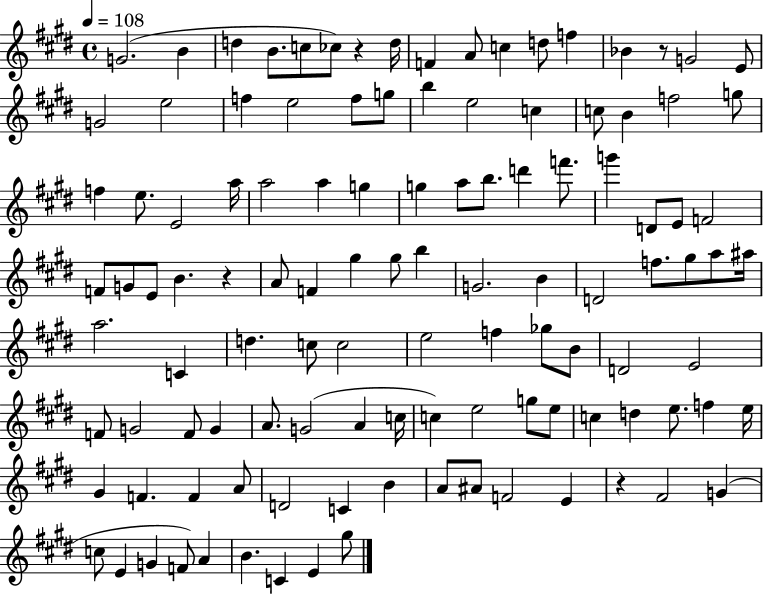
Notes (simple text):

G4/h. B4/q D5/q B4/e. C5/e Cb5/e R/q D5/s F4/q A4/e C5/q D5/e F5/q Bb4/q R/e G4/h E4/e G4/h E5/h F5/q E5/h F5/e G5/e B5/q E5/h C5/q C5/e B4/q F5/h G5/e F5/q E5/e. E4/h A5/s A5/h A5/q G5/q G5/q A5/e B5/e. D6/q F6/e. G6/q D4/e E4/e F4/h F4/e G4/e E4/e B4/q. R/q A4/e F4/q G#5/q G#5/e B5/q G4/h. B4/q D4/h F5/e. G#5/e A5/e A#5/s A5/h. C4/q D5/q. C5/e C5/h E5/h F5/q Gb5/e B4/e D4/h E4/h F4/e G4/h F4/e G4/q A4/e. G4/h A4/q C5/s C5/q E5/h G5/e E5/e C5/q D5/q E5/e. F5/q E5/s G#4/q F4/q. F4/q A4/e D4/h C4/q B4/q A4/e A#4/e F4/h E4/q R/q F#4/h G4/q C5/e E4/q G4/q F4/e A4/q B4/q. C4/q E4/q G#5/e